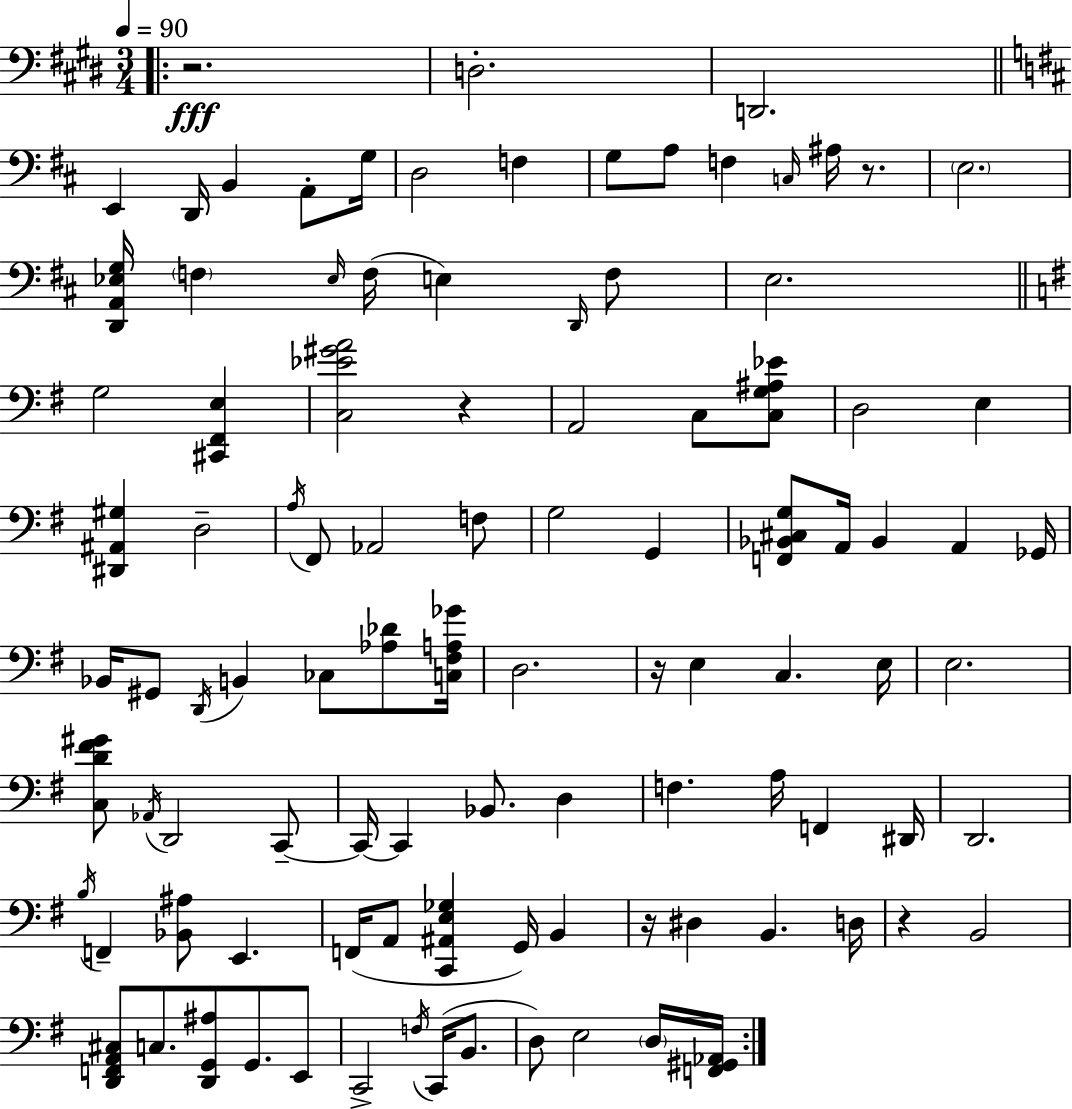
{
  \clef bass
  \numericTimeSignature
  \time 3/4
  \key e \major
  \tempo 4 = 90
  \repeat volta 2 { \bar ".|:" r2.\fff | d2.-. | d,2. | \bar "||" \break \key b \minor e,4 d,16 b,4 a,8-. g16 | d2 f4 | g8 a8 f4 \grace { c16 } ais16 r8. | \parenthesize e2. | \break <d, a, ees g>16 \parenthesize f4 \grace { ees16 }( f16 e4) \grace { d,16 } f8 | e2. | \bar "||" \break \key g \major g2 <cis, fis, e>4 | <c ees' gis' a'>2 r4 | a,2 c8 <c g ais ees'>8 | d2 e4 | \break <dis, ais, gis>4 d2-- | \acciaccatura { a16 } fis,8 aes,2 f8 | g2 g,4 | <f, bes, cis g>8 a,16 bes,4 a,4 ges,16 | \break bes,16 gis,8 \acciaccatura { d,16 } b,4 ces8 <aes des'>8 <c fis a ges'>16 | d2. | r16 e4 c4. e16 | e2. | \break <c d' fis' gis'>8 \acciaccatura { aes,16 } d,2 c,8--~ | c,16~ c,4 bes,8. d4 | f4. a16 f,4 dis,16 | d,2. | \break \acciaccatura { b16 } f,4-- <bes, ais>8 e,4. | f,16( a,8 <c, ais, e ges>4 g,16) b,4 | r16 dis4 b,4. d16 | r4 b,2 | \break <d, f, a, cis>8 c8. <d, g, ais>8 g,8. e,8 | c,2-> \acciaccatura { f16 } c,16( b,8. | d8) e2 \parenthesize d16 <f, gis, aes,>16 | }
}